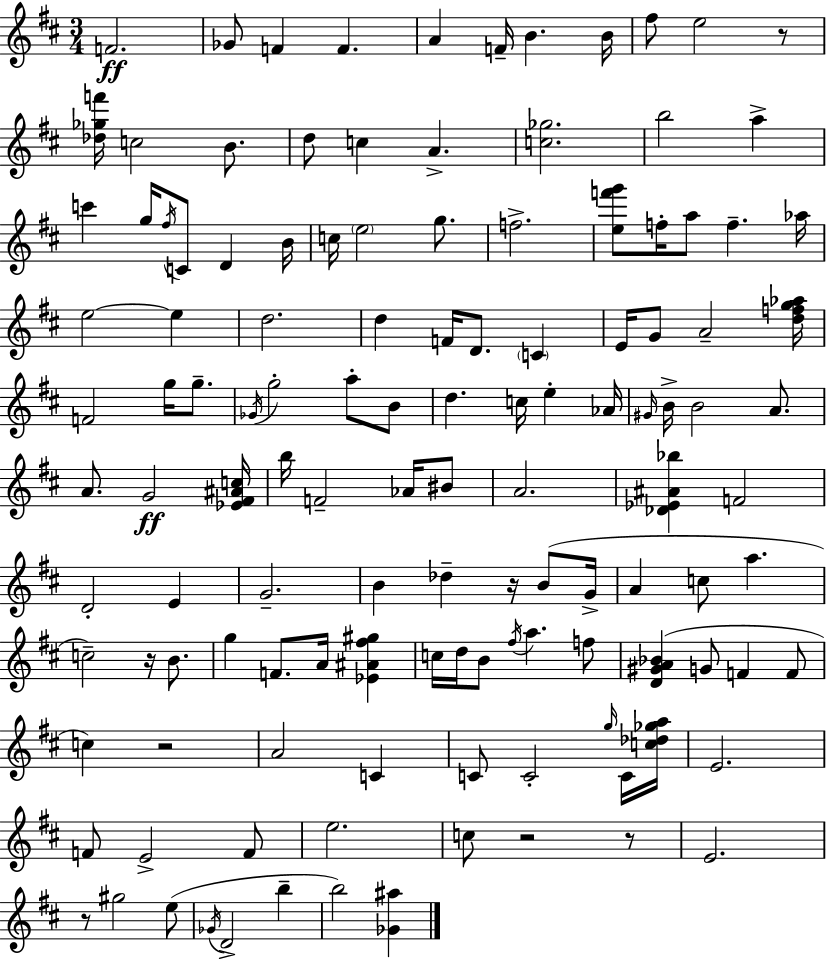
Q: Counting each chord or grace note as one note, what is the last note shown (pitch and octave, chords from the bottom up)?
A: [Gb4,A#5]